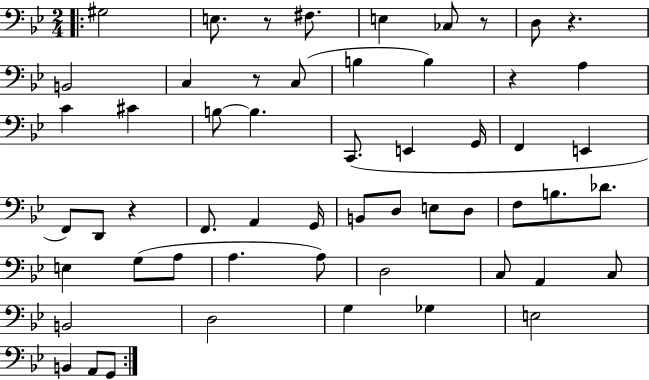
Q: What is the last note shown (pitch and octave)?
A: G2